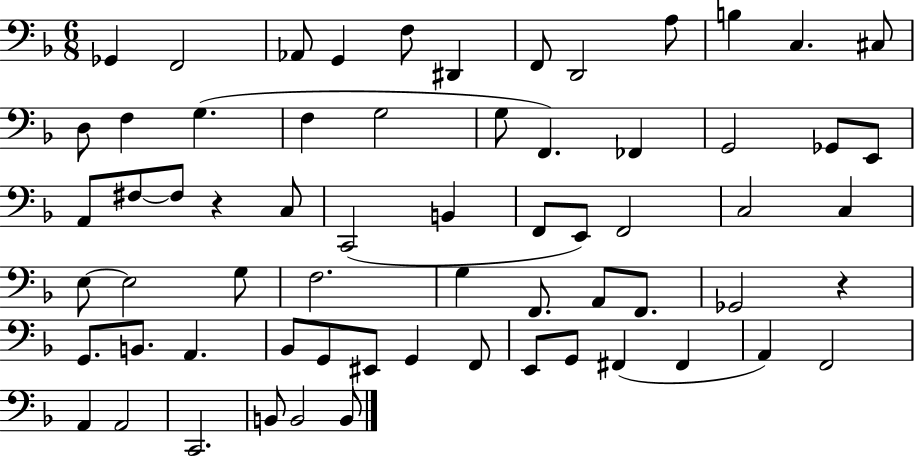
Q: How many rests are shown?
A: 2